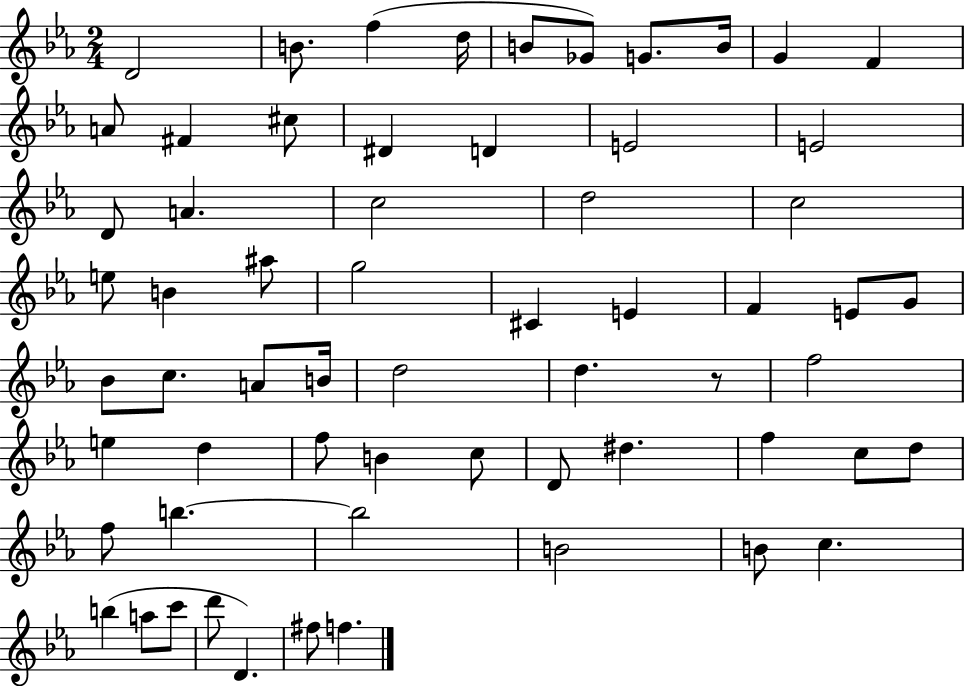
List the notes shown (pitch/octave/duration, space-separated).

D4/h B4/e. F5/q D5/s B4/e Gb4/e G4/e. B4/s G4/q F4/q A4/e F#4/q C#5/e D#4/q D4/q E4/h E4/h D4/e A4/q. C5/h D5/h C5/h E5/e B4/q A#5/e G5/h C#4/q E4/q F4/q E4/e G4/e Bb4/e C5/e. A4/e B4/s D5/h D5/q. R/e F5/h E5/q D5/q F5/e B4/q C5/e D4/e D#5/q. F5/q C5/e D5/e F5/e B5/q. B5/h B4/h B4/e C5/q. B5/q A5/e C6/e D6/e D4/q. F#5/e F5/q.